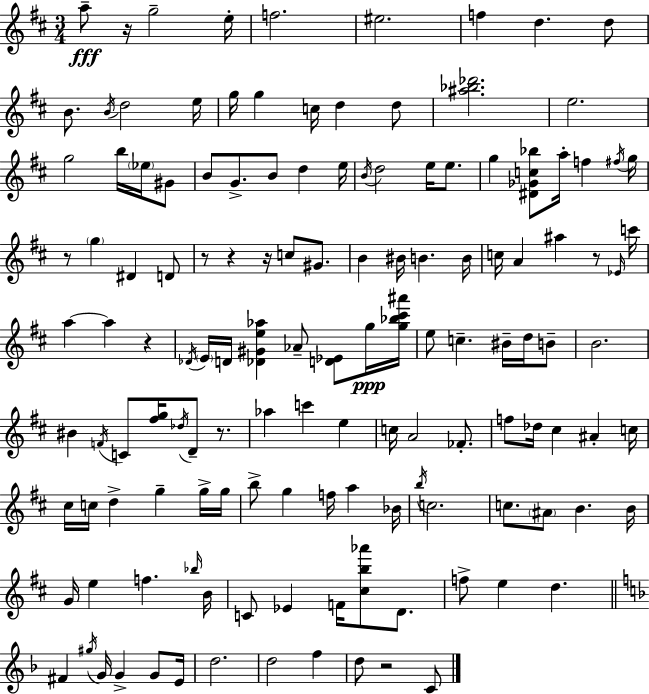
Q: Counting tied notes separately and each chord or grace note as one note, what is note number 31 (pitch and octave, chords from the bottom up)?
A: E5